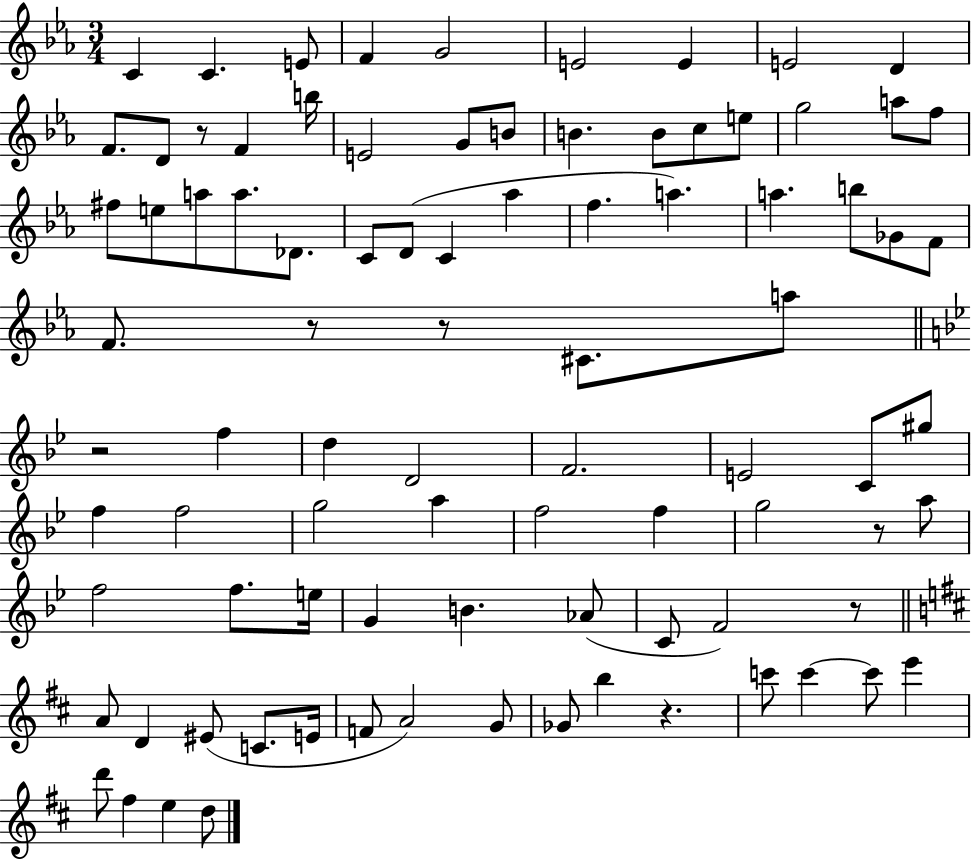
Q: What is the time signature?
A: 3/4